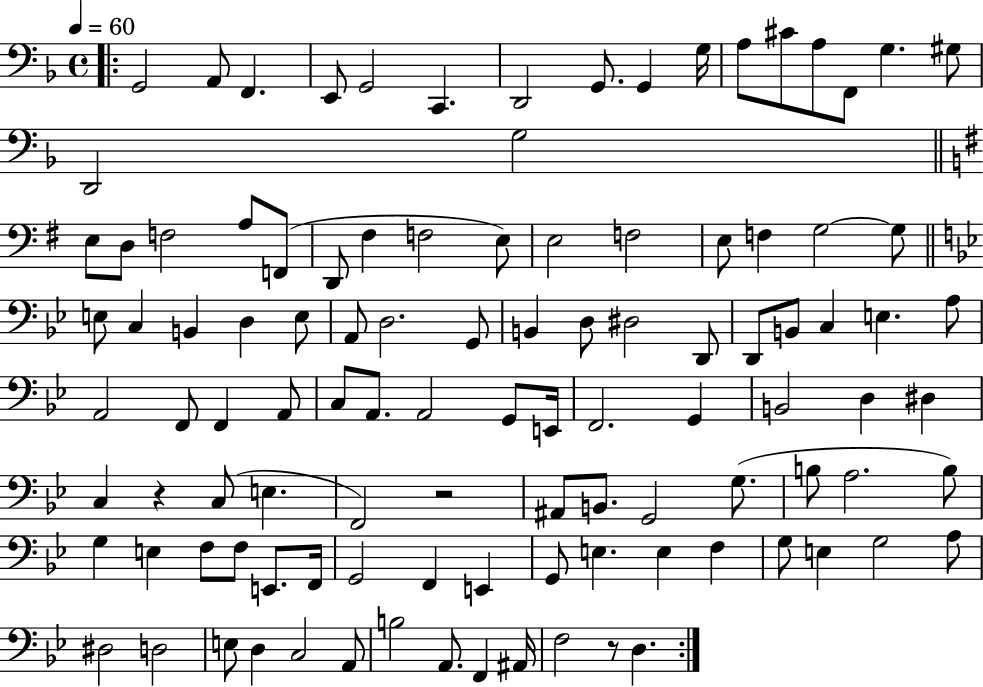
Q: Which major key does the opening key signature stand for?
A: F major